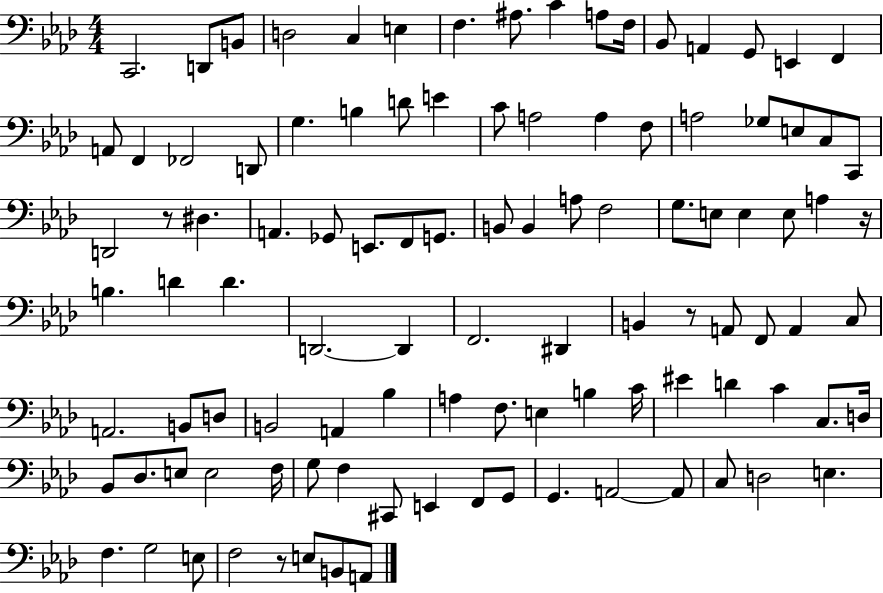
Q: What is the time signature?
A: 4/4